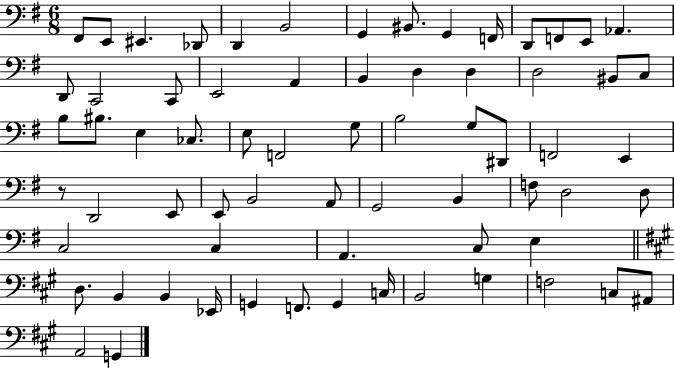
{
  \clef bass
  \numericTimeSignature
  \time 6/8
  \key g \major
  fis,8 e,8 eis,4. des,8 | d,4 b,2 | g,4 bis,8. g,4 f,16 | d,8 f,8 e,8 aes,4. | \break d,8 c,2 c,8 | e,2 a,4 | b,4 d4 d4 | d2 bis,8 c8 | \break b8 bis8. e4 ces8. | e8 f,2 g8 | b2 g8 dis,8 | f,2 e,4 | \break r8 d,2 e,8 | e,8 b,2 a,8 | g,2 b,4 | f8 d2 d8 | \break c2 c4 | a,4. c8 e4 | \bar "||" \break \key a \major d8. b,4 b,4 ees,16 | g,4 f,8. g,4 c16 | b,2 g4 | f2 c8 ais,8 | \break a,2 g,4 | \bar "|."
}